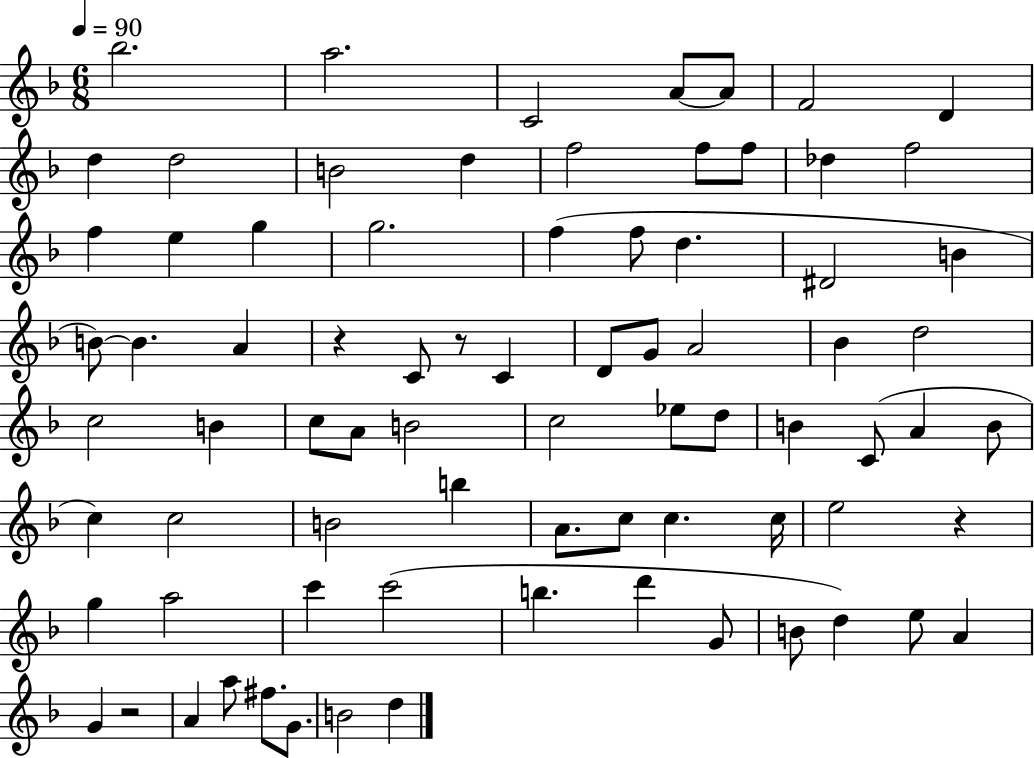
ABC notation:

X:1
T:
M:6/8
L:1/8
Q:1/4=90
K:F
b6 | a6 | C4 A- A | F4 D2 |
d2 d4 | =B4 d2 | f4 f f | _d2 f4 |
f2 e2 g2 | g6 | (f2 f d3 | ^D4 =B2 |
=B-) =B3 A2 | z2 C z C2 | D G A4 | B2 d4 |
c4 =B2 | c A =B4 | c4 _e d | =B2 (C A2 =B |
c2) c4 | =B4 =b2 | A3/2 c c3 c/2 | e4 z2 |
g2 a4 | c'2 (c'4 | =b3 d'2 G | =B d2) e A2 |
G2 z4 | A2 a ^f3/2 G3/2 | =B4 d2 |]